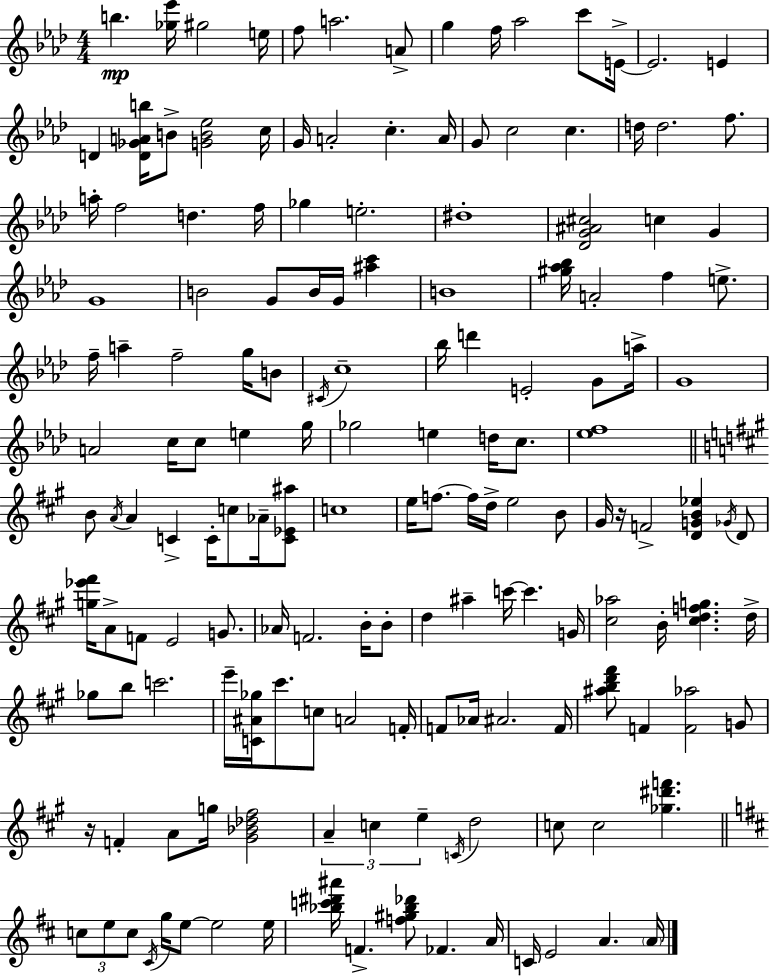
{
  \clef treble
  \numericTimeSignature
  \time 4/4
  \key f \minor
  b''4.\mp <ges'' ees'''>16 gis''2 e''16 | f''8 a''2. a'8-> | g''4 f''16 aes''2 c'''8 e'16->~ | e'2. e'4 | \break d'4 <d' ges' a' b''>16 b'8-> <g' b' ees''>2 c''16 | g'16 a'2-. c''4.-. a'16 | g'8 c''2 c''4. | d''16 d''2. f''8. | \break a''16-. f''2 d''4. f''16 | ges''4 e''2.-. | dis''1-. | <des' g' ais' cis''>2 c''4 g'4 | \break g'1 | b'2 g'8 b'16 g'16 <ais'' c'''>4 | b'1 | <gis'' aes'' bes''>16 a'2-. f''4 e''8.-> | \break f''16-- a''4-- f''2-- g''16 b'8 | \acciaccatura { cis'16 } c''1-- | bes''16 d'''4 e'2-. g'8 a''16-> | g'1 | \break a'2 c''16 c''8 e''4 g''16 | ges''2 e''4 d''16 c''8. | <ees'' f''>1 | \bar "||" \break \key a \major b'8 \acciaccatura { a'16 } a'4 c'4-> c'16-. c''8 aes'16-- <c' ees' ais''>8 | c''1 | e''16 f''8.~ f''16 d''16-> e''2 b'8 | gis'16 r16 f'2-> <d' g' b' ees''>4 \acciaccatura { ges'16 } d'8 | \break <g'' ees''' fis'''>16 a'8-> f'8 e'2 g'8. | aes'16 f'2. b'16-. b'8-. | d''4 ais''4-- c'''16~ c'''4. g'16 | <cis'' aes''>2 b'16-. <cis'' d'' f'' g''>4. d''16-> | \break ges''8 b''8 c'''2. | e'''16-- <c' ais' ges''>16 cis'''8. c''8 a'2 f'16-. | f'8 aes'16 ais'2. f'16 | <ais'' b'' d''' fis'''>8 f'4 <f' aes''>2 g'8 | \break r16 f'4-. a'8 g''16 <gis' bes' des'' fis''>2 | \tuplet 3/2 { a'4-- c''4 e''4-- } \acciaccatura { c'16 } d''2 | c''8 c''2 <ges'' dis''' f'''>4. | \bar "||" \break \key d \major \tuplet 3/2 { c''8 e''8 c''8 } \acciaccatura { cis'16 } g''16 e''8~ e''2 e''16 | <bes'' c''' dis''' ais'''>16 f'4.-> <f'' gis'' bes'' des'''>8 fes'4. a'16 | c'16 e'2 a'4. \parenthesize a'16 | \bar "|."
}